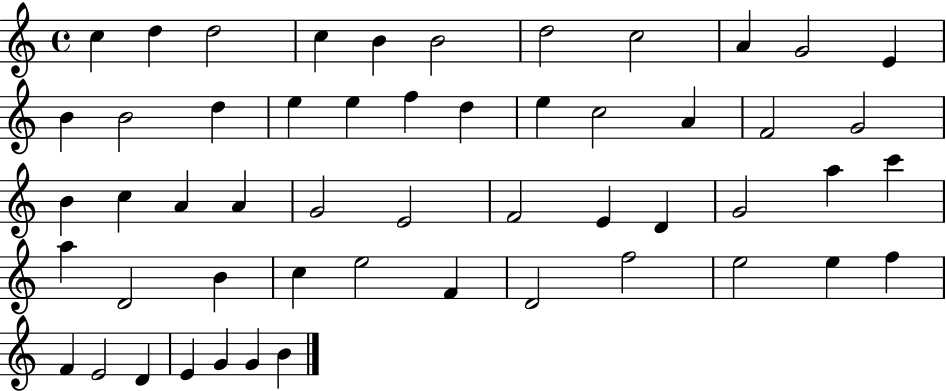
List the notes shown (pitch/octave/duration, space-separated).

C5/q D5/q D5/h C5/q B4/q B4/h D5/h C5/h A4/q G4/h E4/q B4/q B4/h D5/q E5/q E5/q F5/q D5/q E5/q C5/h A4/q F4/h G4/h B4/q C5/q A4/q A4/q G4/h E4/h F4/h E4/q D4/q G4/h A5/q C6/q A5/q D4/h B4/q C5/q E5/h F4/q D4/h F5/h E5/h E5/q F5/q F4/q E4/h D4/q E4/q G4/q G4/q B4/q